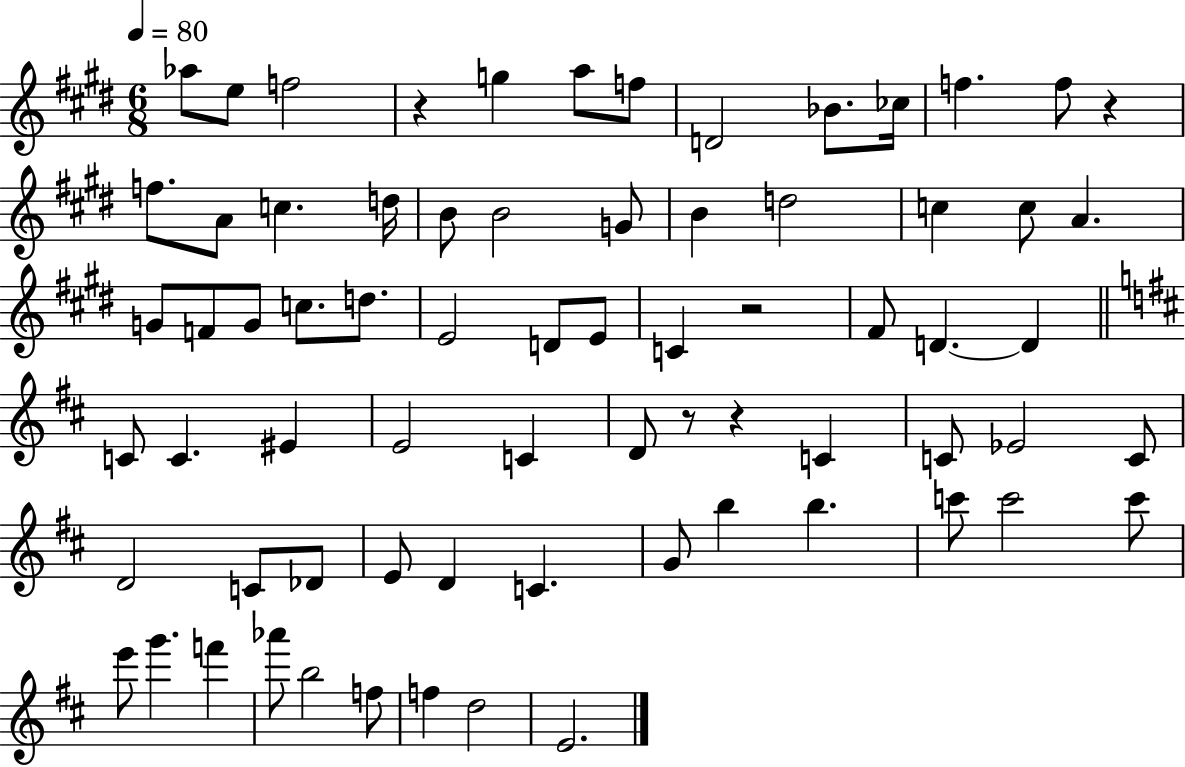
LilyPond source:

{
  \clef treble
  \numericTimeSignature
  \time 6/8
  \key e \major
  \tempo 4 = 80
  aes''8 e''8 f''2 | r4 g''4 a''8 f''8 | d'2 bes'8. ces''16 | f''4. f''8 r4 | \break f''8. a'8 c''4. d''16 | b'8 b'2 g'8 | b'4 d''2 | c''4 c''8 a'4. | \break g'8 f'8 g'8 c''8. d''8. | e'2 d'8 e'8 | c'4 r2 | fis'8 d'4.~ d'4 | \break \bar "||" \break \key d \major c'8 c'4. eis'4 | e'2 c'4 | d'8 r8 r4 c'4 | c'8 ees'2 c'8 | \break d'2 c'8 des'8 | e'8 d'4 c'4. | g'8 b''4 b''4. | c'''8 c'''2 c'''8 | \break e'''8 g'''4. f'''4 | aes'''8 b''2 f''8 | f''4 d''2 | e'2. | \break \bar "|."
}